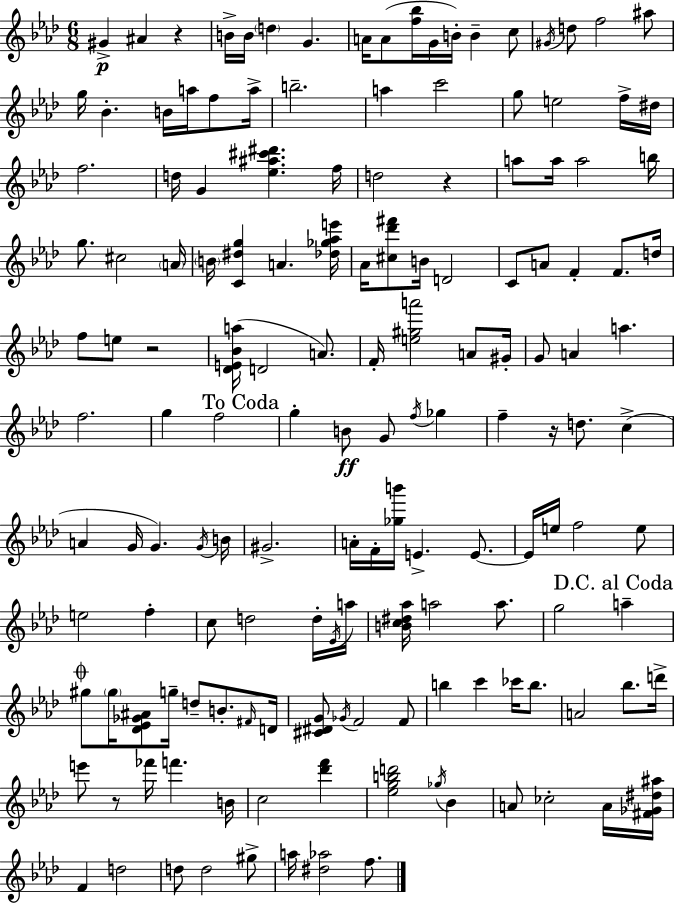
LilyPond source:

{
  \clef treble
  \numericTimeSignature
  \time 6/8
  \key f \minor
  gis'4->\p ais'4 r4 | b'16-> b'16 \parenthesize d''4 g'4. | a'16 a'8( <f'' bes''>16 g'16 b'16-.) b'4-- c''8 | \acciaccatura { gis'16 } d''8 f''2 ais''8 | \break g''16 bes'4.-. b'16 a''16 f''8 a''16-> | b''2.-- | a''4 c'''2 | g''8 e''2 f''16-> dis''16 | \break f''2. | d''16 g'4 <ees'' ais'' cis''' dis'''>4. f''16 | d''2 r4 | a''8 a''16 a''2 b''16 | \break g''8. cis''2 \parenthesize a'16 | \parenthesize b'16 <c' dis'' g''>4 a'4. <des'' ges'' aes'' e'''>16 | aes'16 <cis'' des''' fis'''>8 b'16 d'2 | c'8 a'8 f'4-. f'8. d''16 | \break f''8 e''8 r2 | <des' e' bes' a''>16( d'2 a'8.) | f'16-. <e'' gis'' a'''>2 a'8 gis'16-. | g'8 a'4 a''4. | \break f''2. | g''4 f''2 | \once \override Score.RehearsalMark.break-visibility = #begin-of-line-invisible \once \override Score.RehearsalMark.self-alignment-X = #RIGHT \mark "To Coda" g''4-. b'8\ff g'8 \acciaccatura { f''16 } ges''4 | f''4-- r16 d''8. c''4->( | \break a'4 g'16 g'4.) \acciaccatura { g'16 } b'16 | gis'2.-> | a'16-. f'16-. <ges'' b'''>16 e'4.-> e'8.~ | e'16 e''16 f''2 e''8 | \break e''2 f''4-. | c''8 d''2 d''16-. \acciaccatura { ees'16 } a''16 | <b' c'' dis'' aes''>16 a''2 a''8. | g''2 a''4-- | \break \once \override Score.RehearsalMark.break-visibility = #begin-of-line-invisible \once \override Score.RehearsalMark.self-alignment-X = #RIGHT \mark "D.C. al Coda" <>^\markup { \musicglyph "scripts.coda" } gis''8 \parenthesize gis''16 <des' ees' ges' ais'>8 g''16-- d''8-- b'8.-. \grace { fis'16 } d'16 | <cis' dis' g'>8 \acciaccatura { ges'16 } f'2 f'8 | b''4 c'''4 ces'''16 b''8. | a'2 bes''8. d'''16-> | \break e'''8 r8 fes'''16 f'''4. b'16 | c''2 <des''' f'''>4 | <ees'' g'' b'' d'''>2 \acciaccatura { ges''16 } bes'4 | a'8 ces''2-. a'16 <fis' ges' dis'' ais''>16 | \break f'4 d''2 | d''8 d''2 gis''8-> | a''16 <dis'' aes''>2 f''8. | \bar "|."
}